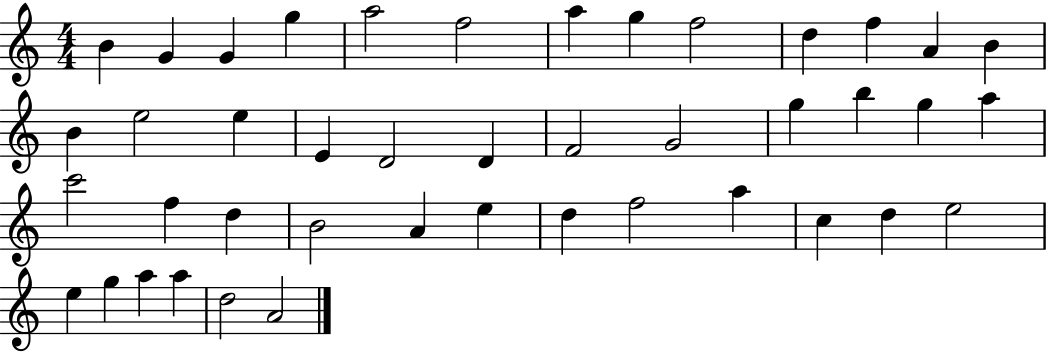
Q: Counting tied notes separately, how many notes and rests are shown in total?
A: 43